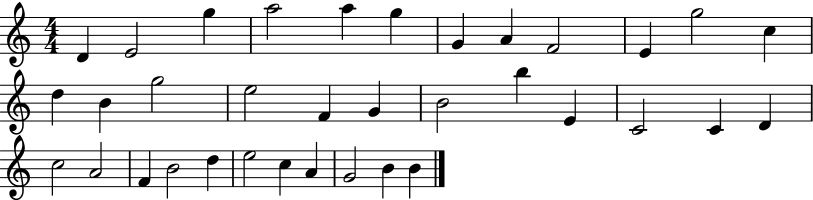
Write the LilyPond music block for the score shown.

{
  \clef treble
  \numericTimeSignature
  \time 4/4
  \key c \major
  d'4 e'2 g''4 | a''2 a''4 g''4 | g'4 a'4 f'2 | e'4 g''2 c''4 | \break d''4 b'4 g''2 | e''2 f'4 g'4 | b'2 b''4 e'4 | c'2 c'4 d'4 | \break c''2 a'2 | f'4 b'2 d''4 | e''2 c''4 a'4 | g'2 b'4 b'4 | \break \bar "|."
}